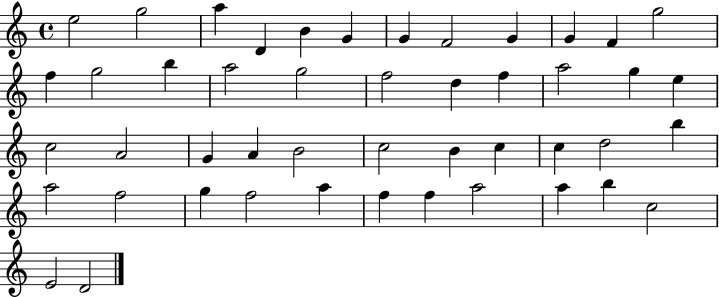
{
  \clef treble
  \time 4/4
  \defaultTimeSignature
  \key c \major
  e''2 g''2 | a''4 d'4 b'4 g'4 | g'4 f'2 g'4 | g'4 f'4 g''2 | \break f''4 g''2 b''4 | a''2 g''2 | f''2 d''4 f''4 | a''2 g''4 e''4 | \break c''2 a'2 | g'4 a'4 b'2 | c''2 b'4 c''4 | c''4 d''2 b''4 | \break a''2 f''2 | g''4 f''2 a''4 | f''4 f''4 a''2 | a''4 b''4 c''2 | \break e'2 d'2 | \bar "|."
}